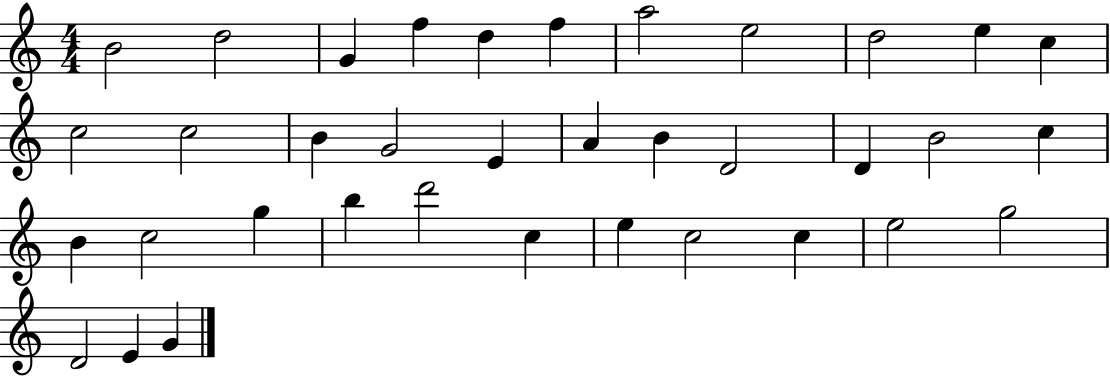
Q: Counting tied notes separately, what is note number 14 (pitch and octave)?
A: B4